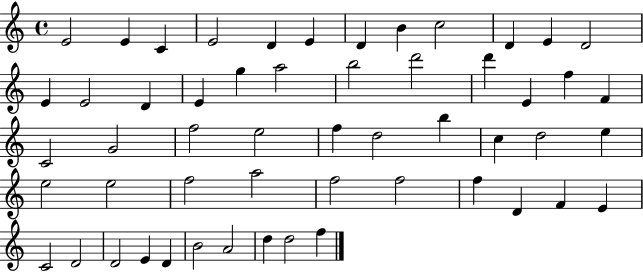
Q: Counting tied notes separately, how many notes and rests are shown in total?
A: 54